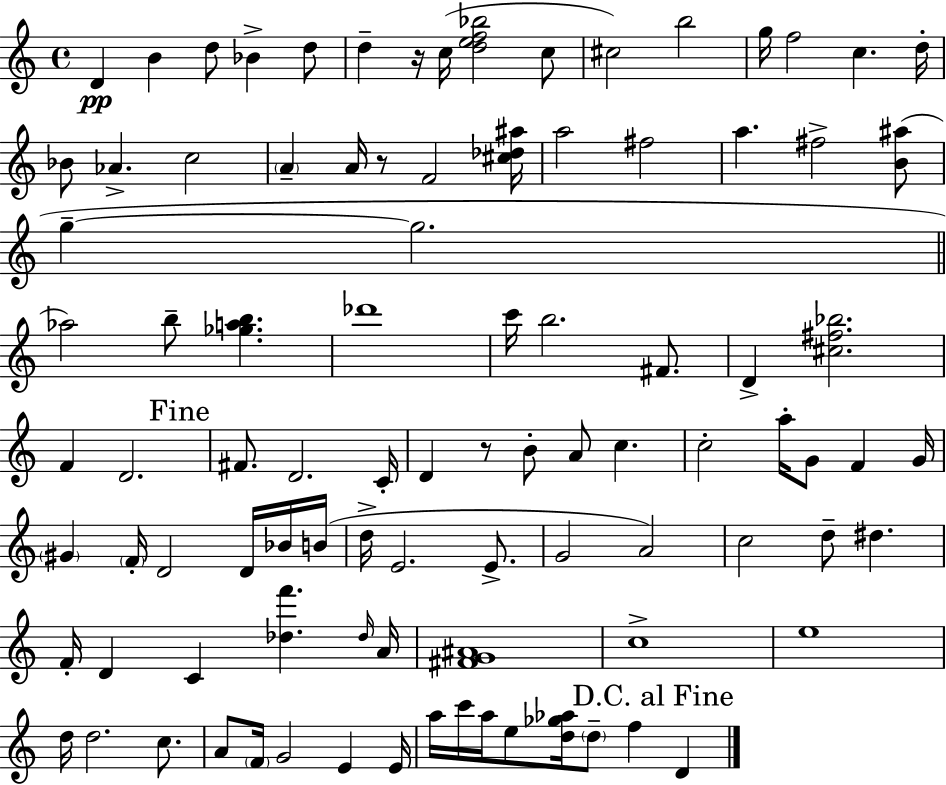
X:1
T:
M:C
L:1/8
K:C
!pp!D2 B2 d !accent!_B2 d | !tenuto!d2 z/2 (c/2 [def_b]4 c | ^c4) b4 | g/2 f4 c3 .d/2 |
_B !accent!_A3 c4 | !tenuto!A2 A/2 z F4 [^c_d^a]/2 | a4 ^f4 | a3 !accent!^f4 ([B^a] |
!tenuto!g2- g6 ||
K:Am
_a4) !tenuto!b [_g=ab]3 | _d'8 | c'/2 b6 ^F3/2 | !accent!D2 [^c^f_b]6 |
F2 D6 "^Fine"| ^F3/2 D6 .C/2 | D2 z .B A c3 | .c4 .a/2 G F2 G/2 |
^G2 .F/2 D4 D/2 _B/2 (=B/2 | !accent!d/2 E6 !accent!E3/2 | G4 A4) | c4 !tenuto!d ^d3 |
.F/2 D2 C2 [_df']3 {_d/2} A/2 | [^FG^A]8 | !accent!c8 | e8 |
d/2 d6 c3/2 | A F/2 G4 E2 E/2 | a/2 c'/2 a/2 e [d_g_a]/2 !tenuto!d f2 D2 "^D.C. al Fine"|]